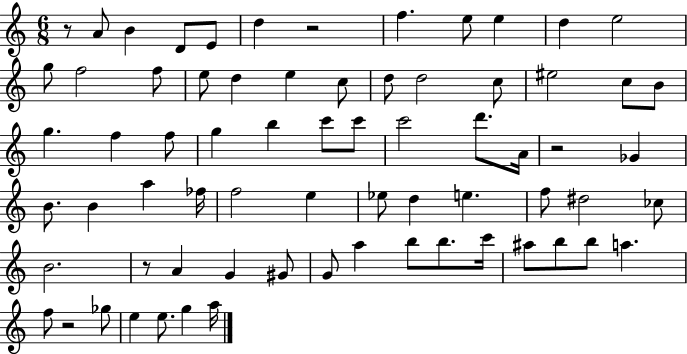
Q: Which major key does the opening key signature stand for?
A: C major